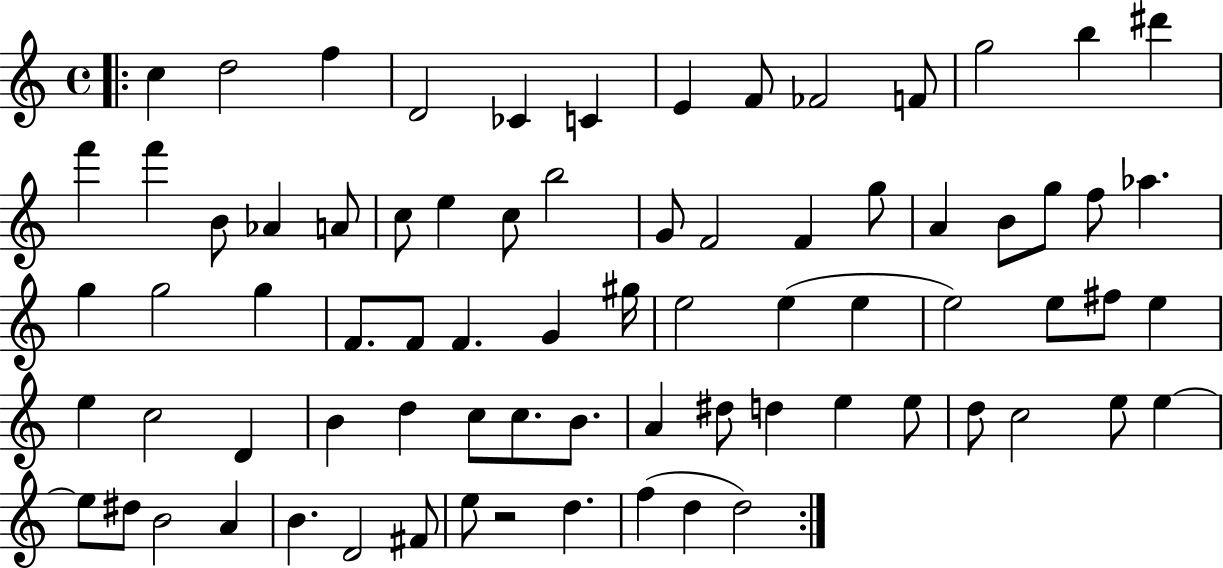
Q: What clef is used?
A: treble